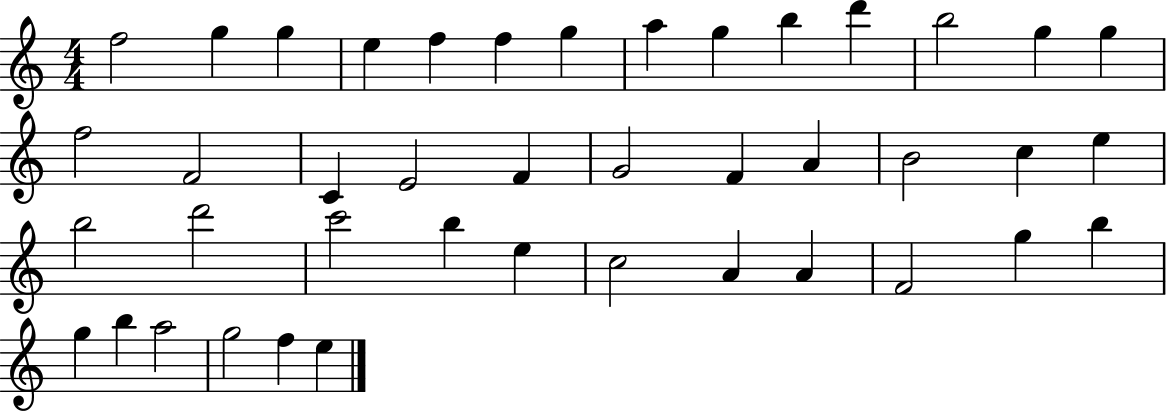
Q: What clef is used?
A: treble